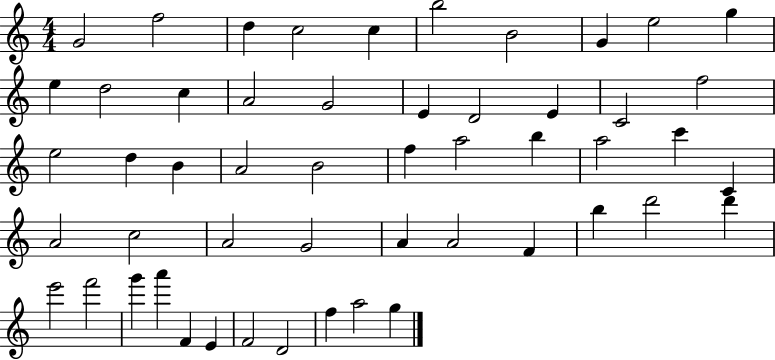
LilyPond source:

{
  \clef treble
  \numericTimeSignature
  \time 4/4
  \key c \major
  g'2 f''2 | d''4 c''2 c''4 | b''2 b'2 | g'4 e''2 g''4 | \break e''4 d''2 c''4 | a'2 g'2 | e'4 d'2 e'4 | c'2 f''2 | \break e''2 d''4 b'4 | a'2 b'2 | f''4 a''2 b''4 | a''2 c'''4 c'4 | \break a'2 c''2 | a'2 g'2 | a'4 a'2 f'4 | b''4 d'''2 d'''4 | \break e'''2 f'''2 | g'''4 a'''4 f'4 e'4 | f'2 d'2 | f''4 a''2 g''4 | \break \bar "|."
}